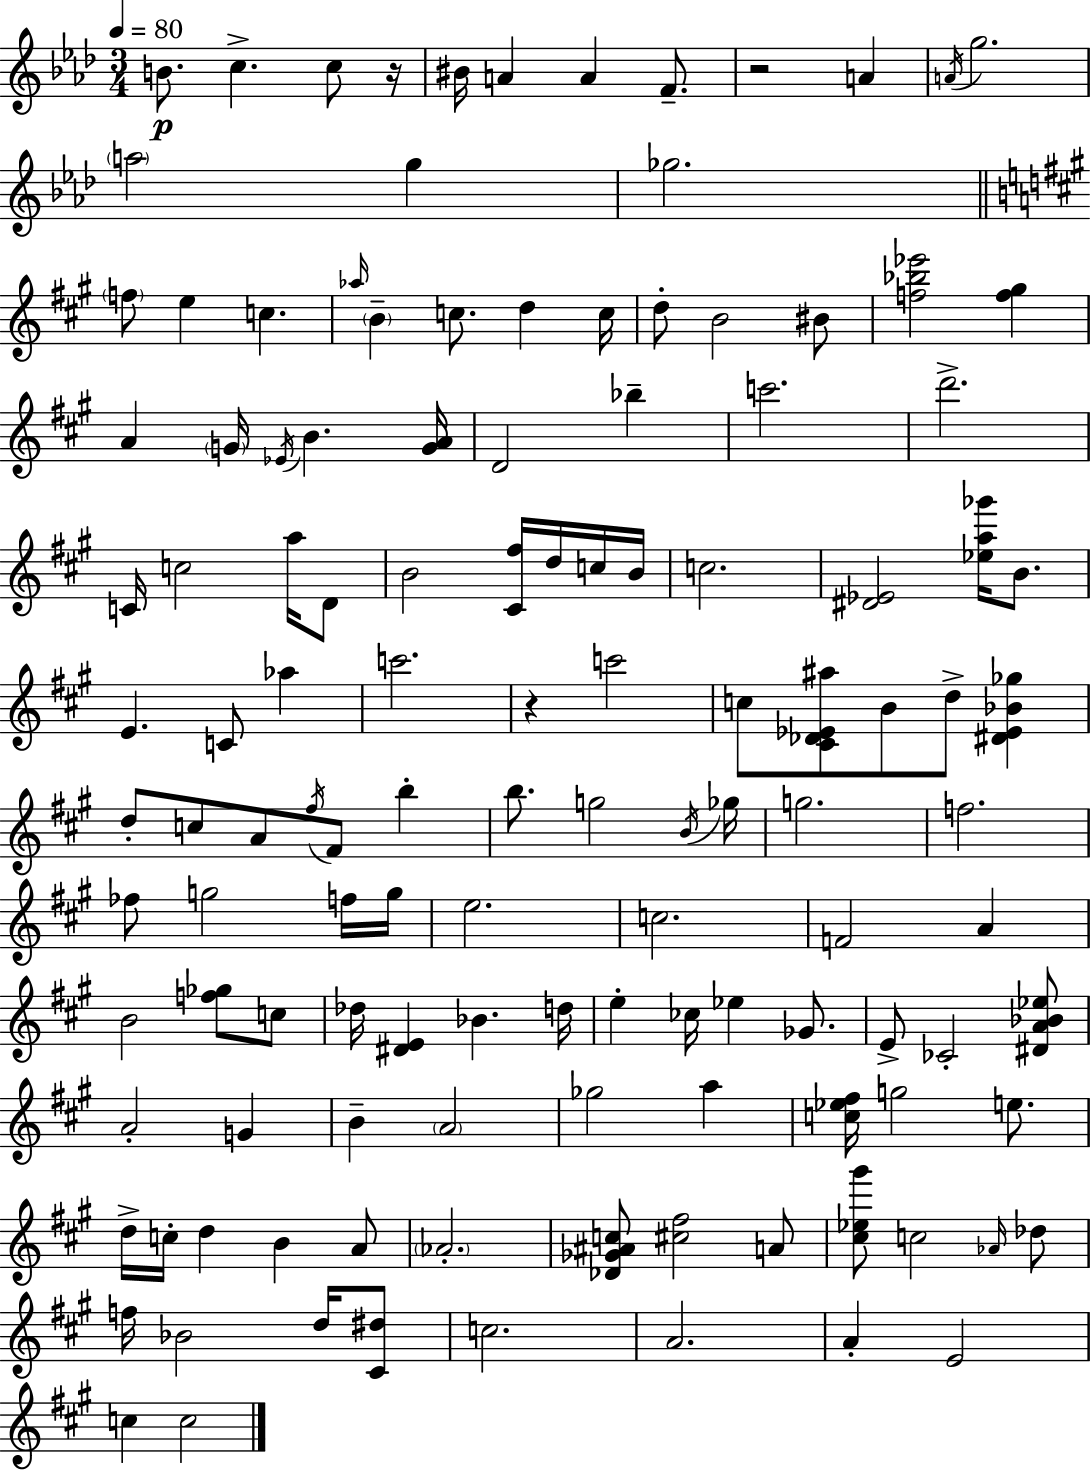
X:1
T:
M:3/4
L:1/8
Q:1/4=80
K:Ab
!p!=B3/2 !accent!c3 c z/2 | ^B/2 =A2 =A2 !tenuto!F3/2 | z4 =A2 | {/=A/2} g6 |
=a4 g2 | _g6 ||
K:A
=f e2 =c3 | {_a/2} !tenuto!B2 =c3/2 d2 =c/2 | .d B4 ^B | [=f_b_e']4 [=fg]2 |
A2 =G/2 {/_E/2} B3 [=GA]/2 | D4 !tenuto!_b2 | =c'6 | !accent!d'6 |
=C/2 =c4 a/2 D | B4 [Cf]/2 d/2 =c/2 B/2 | =c6 | [^D_E]4 [_ea_g']/2 B3/2 |
E3 =C _a2 | =c'6 | z2 =c'4 | =c [^C_D_E^a] B !accent!=d [^D_E_B_g]2 |
.d =c A {/f/2} F .b2 | b3/2 =g4 {/B/2} _g/2 | =g6 | =f6 |
_f =g4 =f/2 =g/2 | e6 | =c6 | =F4 A2 |
B4 [=f_g] =c | _d/2 [^DE]2 _B3 =d/2 | .e2 _c/2 _e2 _G3/2 | !accent!E ._C4 [^DA_B_e] |
.A4 =G2 | !tenuto!B2 A4 | _g4 a2 | [=c_ef]/2 =g4 =e3/2 |
!accent!d/2 .=c/2 d2 B2 A | ._A6 | [_D_G^A=c] [^cf]4 =A | [c_eg'] =c4 {_A/2} _d |
=f/2 _B4 d/2 [C^d] | =c6 | A6 | .A2 E4 |
=c2 =c4 |]